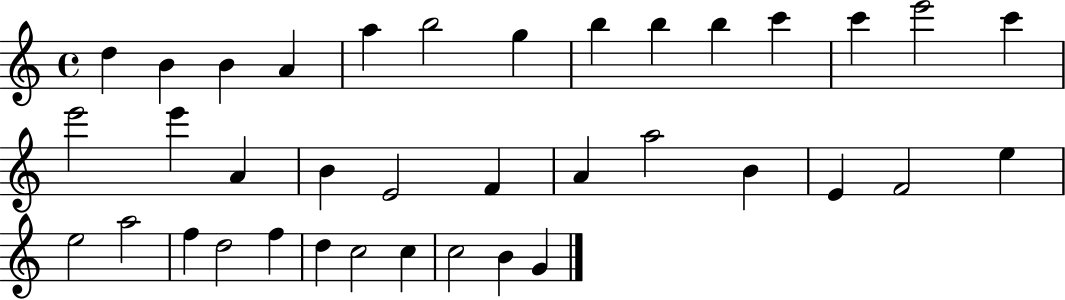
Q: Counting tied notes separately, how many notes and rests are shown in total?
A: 37